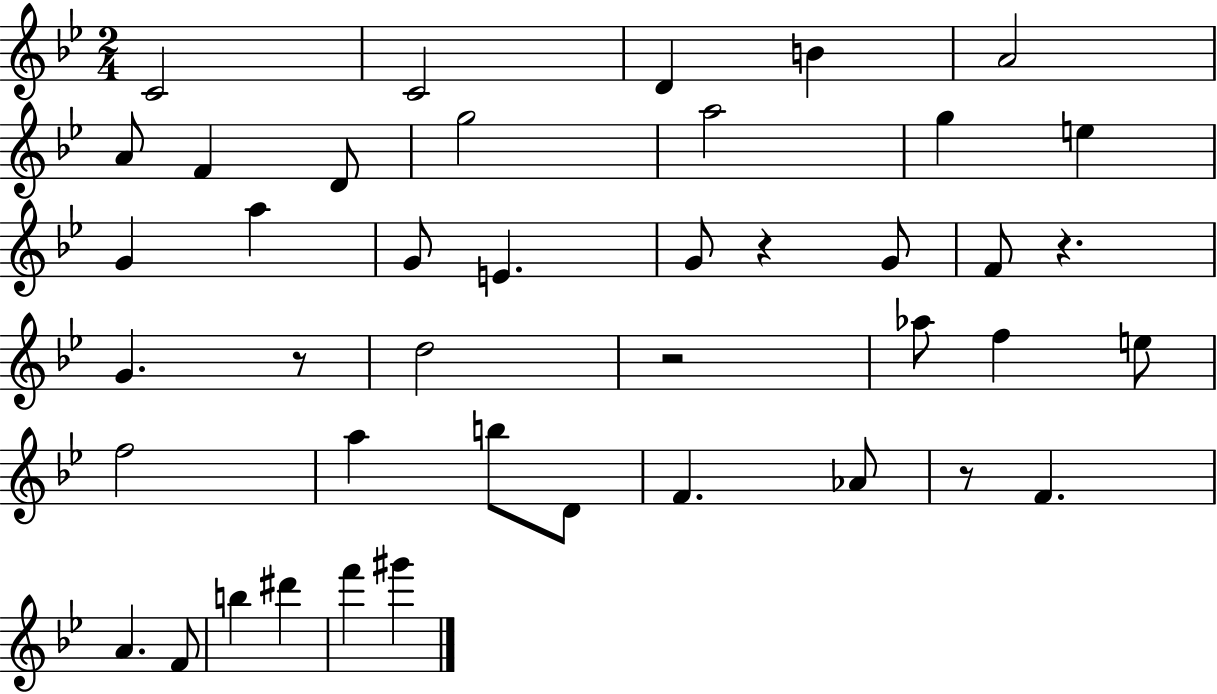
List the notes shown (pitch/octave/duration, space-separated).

C4/h C4/h D4/q B4/q A4/h A4/e F4/q D4/e G5/h A5/h G5/q E5/q G4/q A5/q G4/e E4/q. G4/e R/q G4/e F4/e R/q. G4/q. R/e D5/h R/h Ab5/e F5/q E5/e F5/h A5/q B5/e D4/e F4/q. Ab4/e R/e F4/q. A4/q. F4/e B5/q D#6/q F6/q G#6/q